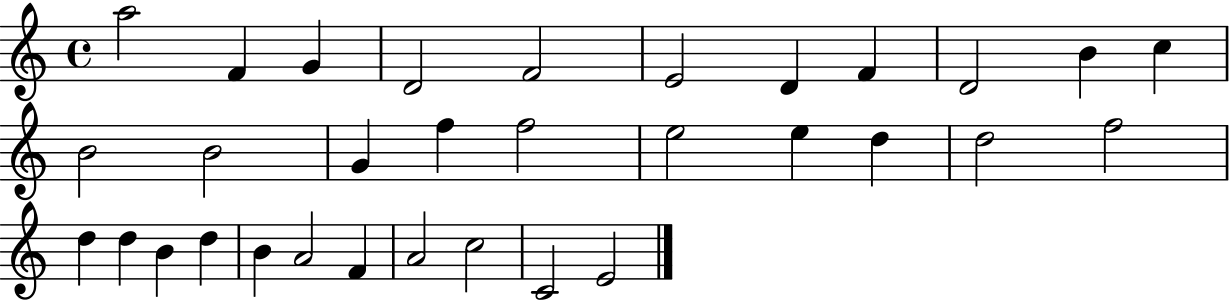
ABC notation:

X:1
T:
M:C
L:1/8
K:C
a4 F2 G2 | D4 F4 | E4 D2 F2 | D4 B2 c2 |
B4 B4 | G2 f2 f4 | e4 e2 d2 | d4 f4 |
d2 d2 B2 d2 | B2 A4 F2 | A4 c4 | C4 E4 |]